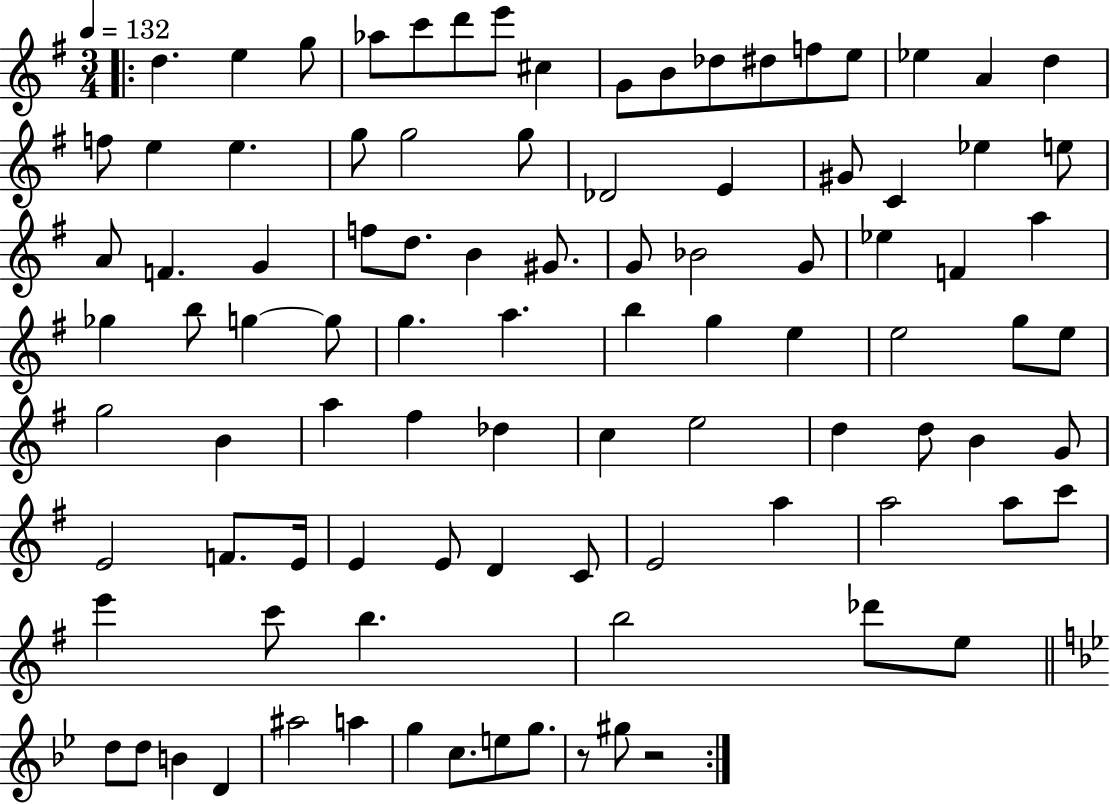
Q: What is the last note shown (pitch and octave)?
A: G#5